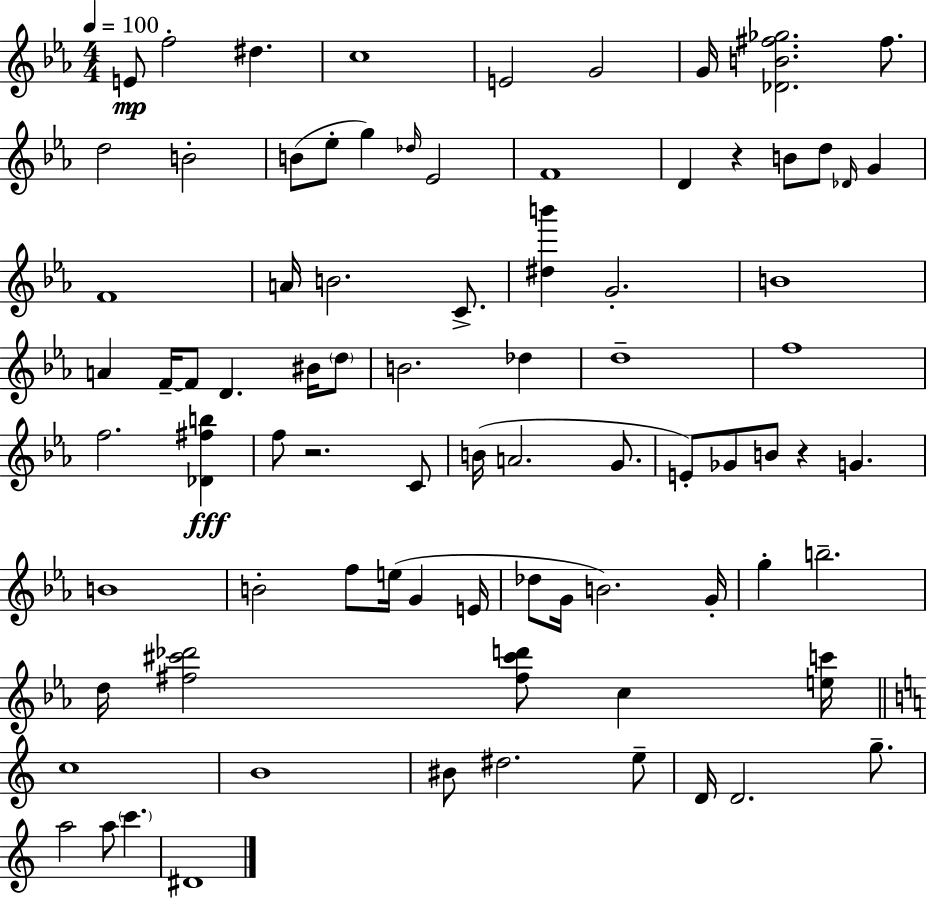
{
  \clef treble
  \numericTimeSignature
  \time 4/4
  \key c \minor
  \tempo 4 = 100
  e'8\mp f''2-. dis''4. | c''1 | e'2 g'2 | g'16 <des' b' fis'' ges''>2. fis''8. | \break d''2 b'2-. | b'8( ees''8-. g''4) \grace { des''16 } ees'2 | f'1 | d'4 r4 b'8 d''8 \grace { des'16 } g'4 | \break f'1 | a'16 b'2. c'8.-> | <dis'' b'''>4 g'2.-. | b'1 | \break a'4 f'16--~ f'8 d'4. bis'16 \parenthesize d''8 | b'2. des''4 | d''1-- | f''1 | \break f''2. <des' fis'' b''>4\fff | f''8 r2. c'8 | b'16( a'2. g'8. | e'8-.) ges'8 b'8 r4 g'4. | \break b'1 | b'2-. f''8 e''16( g'4 e'16 | des''8 g'16 b'2.) g'16-. | g''4-. b''2.-- | \break d''16 <fis'' cis''' des'''>2 <fis'' cis''' d'''>8 c''4 <e'' c'''>16 | \bar "||" \break \key a \minor c''1 | b'1 | bis'8 dis''2. e''8-- | d'16 d'2. g''8.-- | \break a''2 a''8 \parenthesize c'''4. | dis'1 | \bar "|."
}